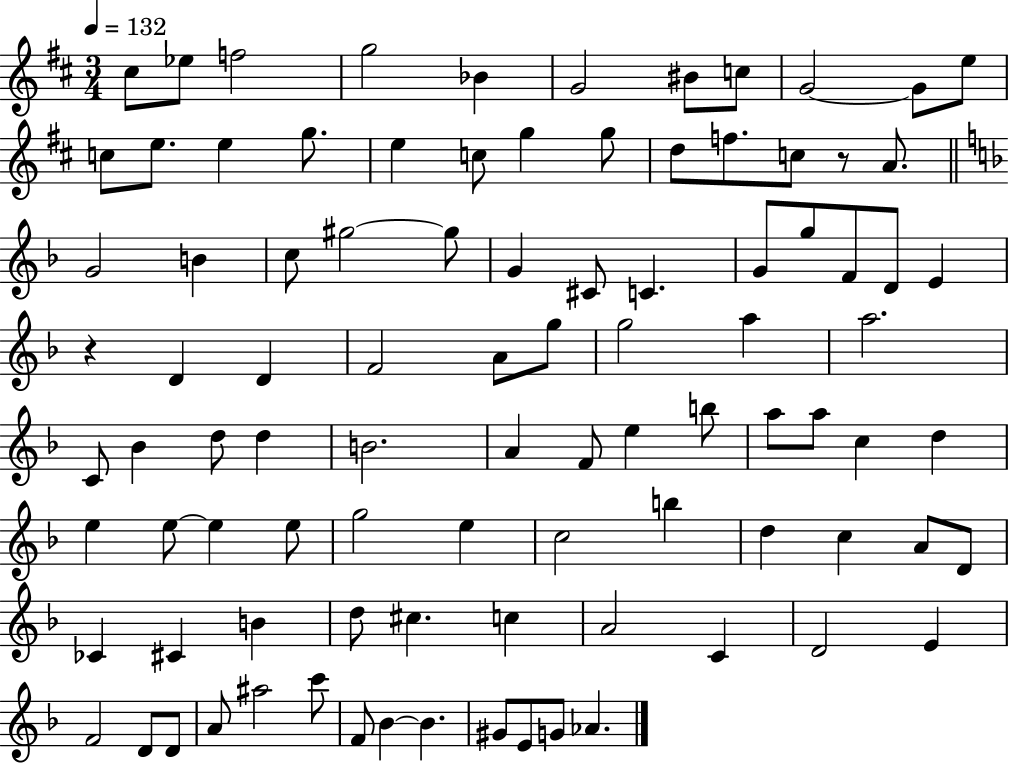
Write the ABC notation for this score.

X:1
T:
M:3/4
L:1/8
Q:1/4=132
K:D
c _e =f4 | g4 _B2 | G4 ^B =c | G4- G e |
=c e3/2 e2 g3/2 | e2 =c g2 g | d =f3/2 =c z A3/2 ||
K:Dm
G4 =B2 | c ^g4- ^g | G2 ^C =C3 | G g F D E2 |
z2 D2 D2 | F4 A g | g4 a2 | a6 |
C B2 d d2 | =B6 | A2 F e2 =b | a a c2 d2 |
e2 e- e2 e | g4 e2 | c4 =b2 | d2 c2 A D |
_C2 ^C2 =B2 | d ^c3 =c2 | A4 C2 | D4 E2 |
F4 D D | A ^a4 c' | F B2- B3 | ^G E =G _A3 |]